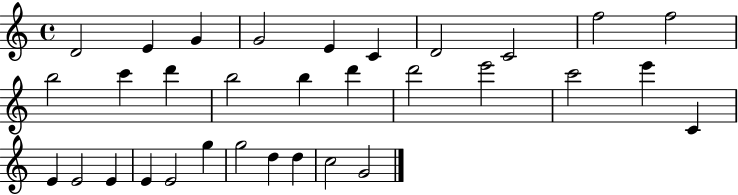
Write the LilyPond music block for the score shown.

{
  \clef treble
  \time 4/4
  \defaultTimeSignature
  \key c \major
  d'2 e'4 g'4 | g'2 e'4 c'4 | d'2 c'2 | f''2 f''2 | \break b''2 c'''4 d'''4 | b''2 b''4 d'''4 | d'''2 e'''2 | c'''2 e'''4 c'4 | \break e'4 e'2 e'4 | e'4 e'2 g''4 | g''2 d''4 d''4 | c''2 g'2 | \break \bar "|."
}